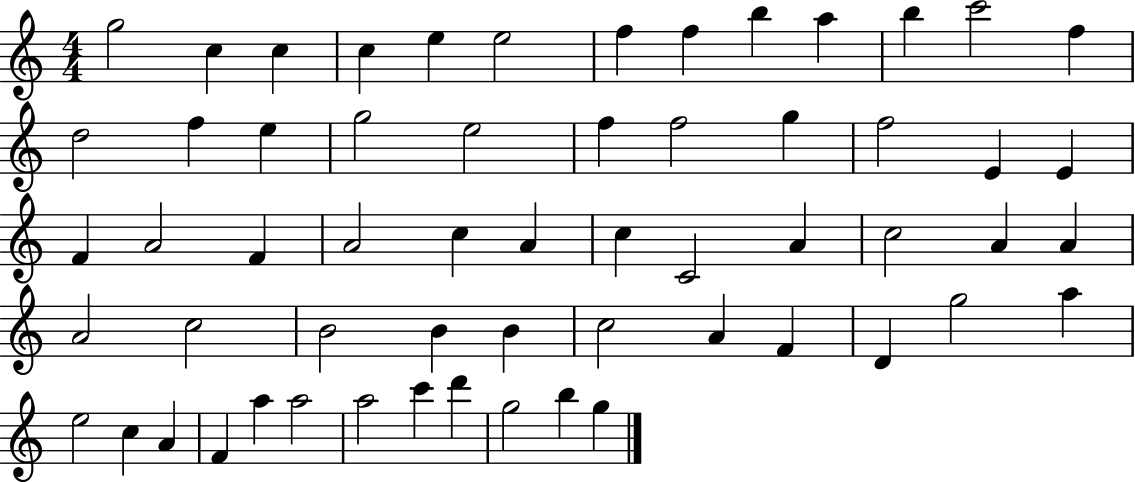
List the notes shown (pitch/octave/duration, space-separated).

G5/h C5/q C5/q C5/q E5/q E5/h F5/q F5/q B5/q A5/q B5/q C6/h F5/q D5/h F5/q E5/q G5/h E5/h F5/q F5/h G5/q F5/h E4/q E4/q F4/q A4/h F4/q A4/h C5/q A4/q C5/q C4/h A4/q C5/h A4/q A4/q A4/h C5/h B4/h B4/q B4/q C5/h A4/q F4/q D4/q G5/h A5/q E5/h C5/q A4/q F4/q A5/q A5/h A5/h C6/q D6/q G5/h B5/q G5/q